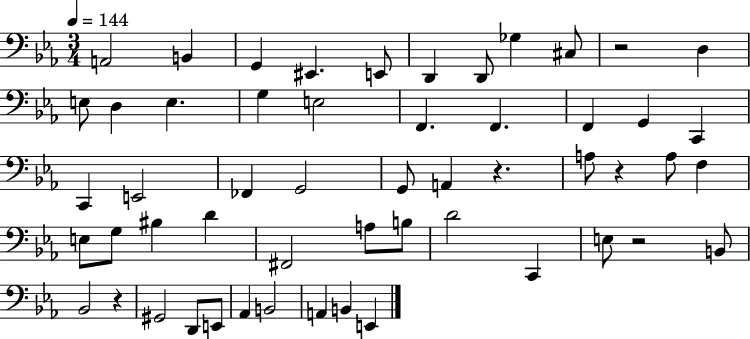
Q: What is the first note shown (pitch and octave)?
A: A2